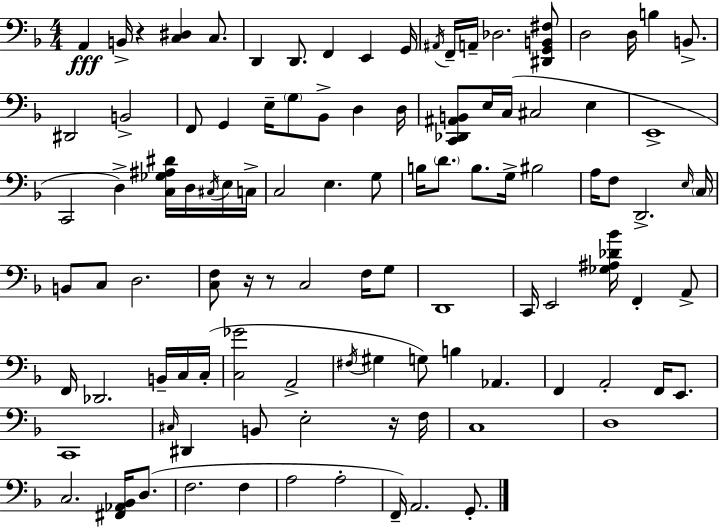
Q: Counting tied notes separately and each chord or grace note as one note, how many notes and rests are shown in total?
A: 104